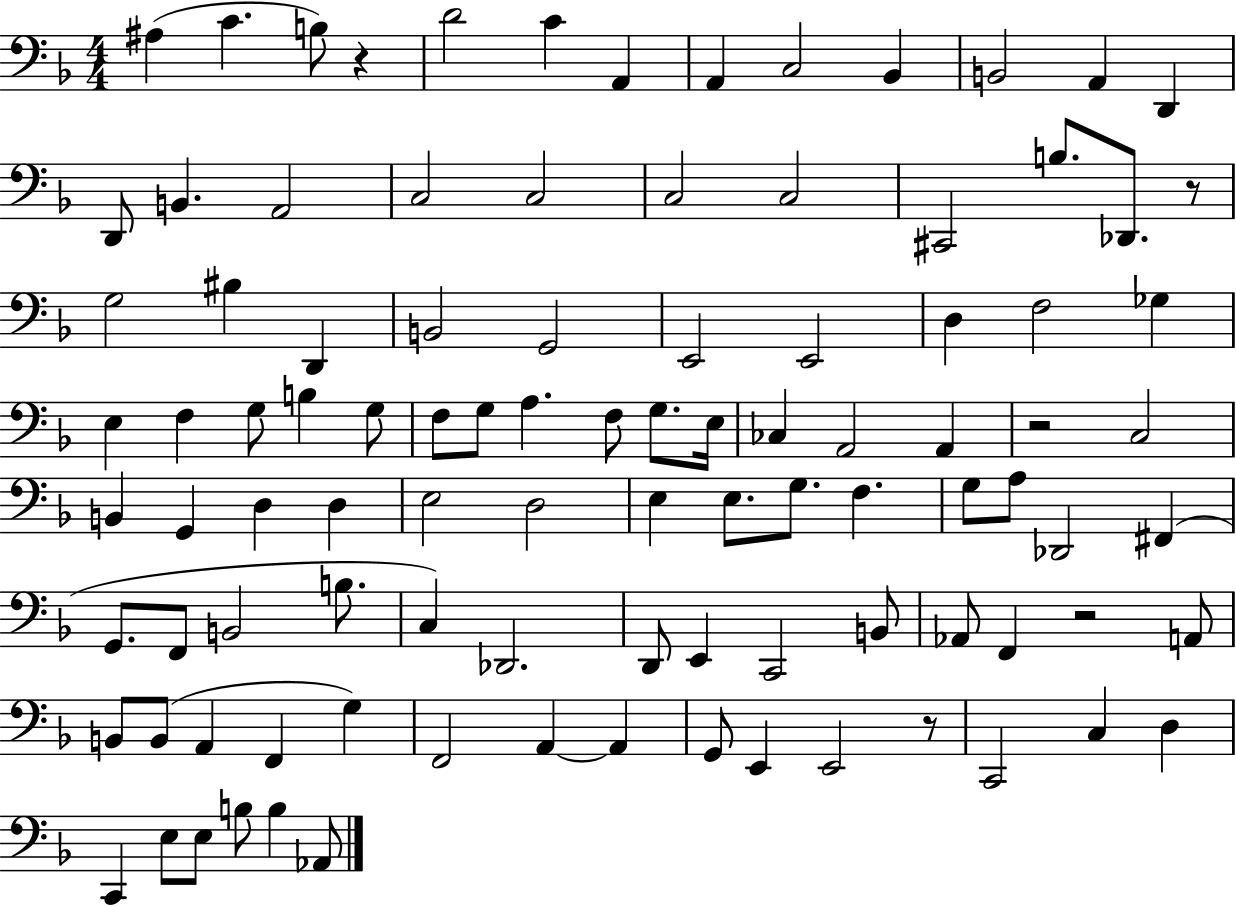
X:1
T:
M:4/4
L:1/8
K:F clef=bass
(^A,2 C3 =B,) z2 | D4 C2 A,,2 | A,,2 C,4 B,,2 | =B,,4 A,,2 D,,2 |
D,, =B,,3 A,,4 | C,4 C,4 | C,4 C,4 | ^C,,4 =B,3/2 _D,,3/2 z |
G,4 ^B,2 D,,2 | =B,,4 G,,4 | E,,4 E,,4 | D,2 F,4 _G,2 |
E,2 F,2 G, =B,2 G, | F, G, A,3 F, G,3/2 E,/2 | _C,2 A,,4 A,,2 | z4 C,4 |
=B,,2 G,,2 D,2 D,2 | E,4 D,4 | E,2 E,3/2 G,3/2 F,3 | G, A, _D,,4 (^F,,2 |
G,,3/2 F,, =B,,4 =B,3/2 | C,2) _D,,6 | D,, E,,2 C,,4 =B,, | _A,, F,,2 z4 =A,, |
=B,, (=B,, A,,2 F,,2 G,2) | F,,4 A,,2- A,,2 | G,, E,,2 E,,4 z | C,,4 C,2 D,2 |
C,,2 E, E, =B, =B,2 _A,, |]